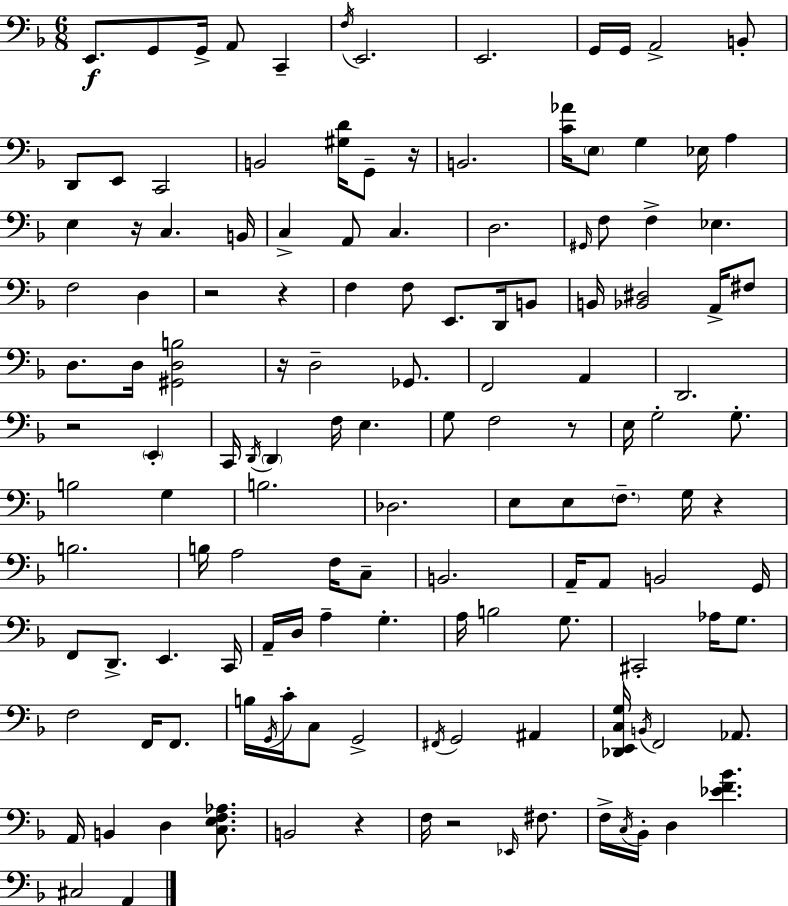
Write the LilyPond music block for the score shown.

{
  \clef bass
  \numericTimeSignature
  \time 6/8
  \key d \minor
  e,8.\f g,8 g,16-> a,8 c,4-- | \acciaccatura { f16 } e,2. | e,2. | g,16 g,16 a,2-> b,8-. | \break d,8 e,8 c,2 | b,2 <gis d'>16 g,8-- r16 | b,2. | <c' aes'>16 \parenthesize e8 g4 ees16 a4 | \break e4 r16 c4. b,16 | c4-> a,8 c4. | d2. | \grace { gis,16 } f8 f4-> ees4. | \break f2 d4 | r2 r4 | f4 f8 e,8. d,16 b,8 | b,16 <bes, dis>2 a,16-> fis8 | \break d8. d16 <gis, d b>2 | r16 d2-- ges,8. | f,2 a,4 | d,2. | \break r2 \parenthesize e,4-. | c,16 \acciaccatura { d,16 } \parenthesize d,4 f16 e4. | g8 f2 r8 | e16 g2-. g8.-. | \break b2 g4 | b2. | des2. | e8 e8 \parenthesize f8.-- g16 r4 | \break b2. | b16 a2 f16 c8-- | b,2. | a,16-- a,8 b,2 g,16 | \break f,8 d,8.-> e,4. c,16 | a,16-- d16 a4-- g4.-. | a16 b2 g8. | cis,2-. aes16 g8. | \break f2 f,16 f,8. | b16 \acciaccatura { g,16 } c'16-. c8 g,2-> | \acciaccatura { fis,16 } g,2 ais,4 | <des, e, c g>16 \acciaccatura { b,16 } f,2 aes,8. | \break a,16 b,4 d4 <c e f aes>8. | b,2 r4 | f16 r2 \grace { ees,16 } fis8. | f16-> \acciaccatura { c16 } bes,16-. d4 <ees' f' bes'>4. | \break cis2 a,4 | \bar "|."
}